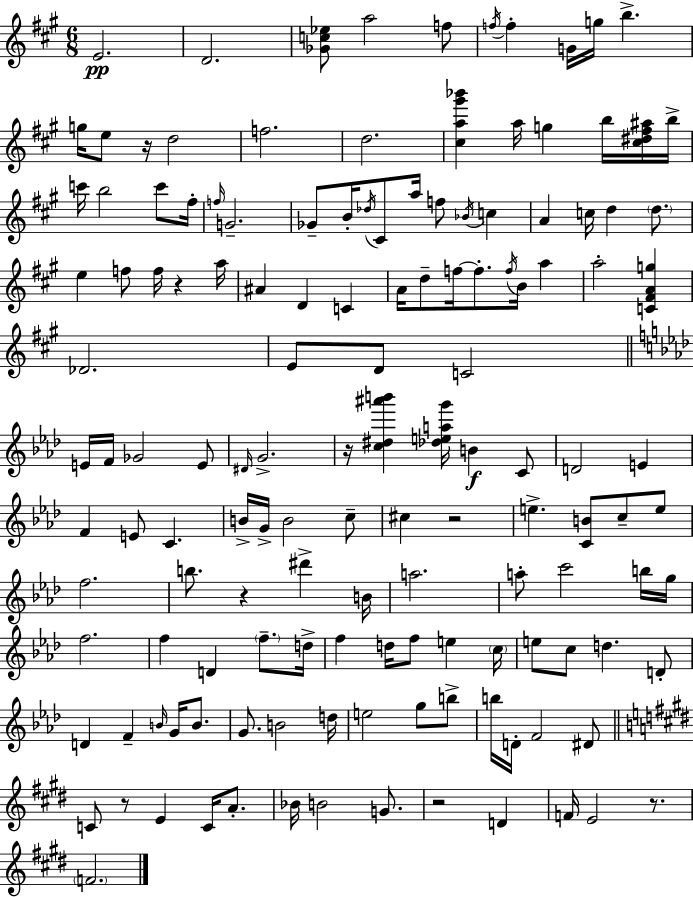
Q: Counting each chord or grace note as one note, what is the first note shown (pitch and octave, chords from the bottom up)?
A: E4